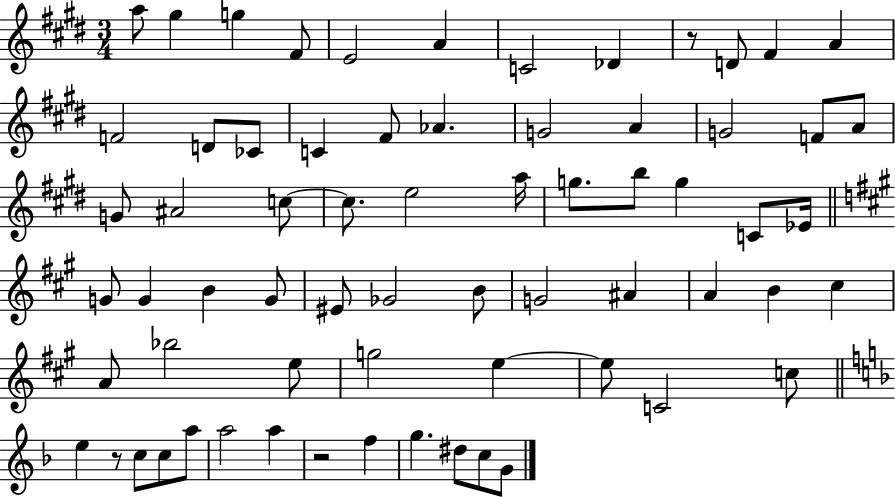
{
  \clef treble
  \numericTimeSignature
  \time 3/4
  \key e \major
  a''8 gis''4 g''4 fis'8 | e'2 a'4 | c'2 des'4 | r8 d'8 fis'4 a'4 | \break f'2 d'8 ces'8 | c'4 fis'8 aes'4. | g'2 a'4 | g'2 f'8 a'8 | \break g'8 ais'2 c''8~ | c''8. e''2 a''16 | g''8. b''8 g''4 c'8 ees'16 | \bar "||" \break \key a \major g'8 g'4 b'4 g'8 | eis'8 ges'2 b'8 | g'2 ais'4 | a'4 b'4 cis''4 | \break a'8 bes''2 e''8 | g''2 e''4~ | e''8 c'2 c''8 | \bar "||" \break \key f \major e''4 r8 c''8 c''8 a''8 | a''2 a''4 | r2 f''4 | g''4. dis''8 c''8 g'8 | \break \bar "|."
}